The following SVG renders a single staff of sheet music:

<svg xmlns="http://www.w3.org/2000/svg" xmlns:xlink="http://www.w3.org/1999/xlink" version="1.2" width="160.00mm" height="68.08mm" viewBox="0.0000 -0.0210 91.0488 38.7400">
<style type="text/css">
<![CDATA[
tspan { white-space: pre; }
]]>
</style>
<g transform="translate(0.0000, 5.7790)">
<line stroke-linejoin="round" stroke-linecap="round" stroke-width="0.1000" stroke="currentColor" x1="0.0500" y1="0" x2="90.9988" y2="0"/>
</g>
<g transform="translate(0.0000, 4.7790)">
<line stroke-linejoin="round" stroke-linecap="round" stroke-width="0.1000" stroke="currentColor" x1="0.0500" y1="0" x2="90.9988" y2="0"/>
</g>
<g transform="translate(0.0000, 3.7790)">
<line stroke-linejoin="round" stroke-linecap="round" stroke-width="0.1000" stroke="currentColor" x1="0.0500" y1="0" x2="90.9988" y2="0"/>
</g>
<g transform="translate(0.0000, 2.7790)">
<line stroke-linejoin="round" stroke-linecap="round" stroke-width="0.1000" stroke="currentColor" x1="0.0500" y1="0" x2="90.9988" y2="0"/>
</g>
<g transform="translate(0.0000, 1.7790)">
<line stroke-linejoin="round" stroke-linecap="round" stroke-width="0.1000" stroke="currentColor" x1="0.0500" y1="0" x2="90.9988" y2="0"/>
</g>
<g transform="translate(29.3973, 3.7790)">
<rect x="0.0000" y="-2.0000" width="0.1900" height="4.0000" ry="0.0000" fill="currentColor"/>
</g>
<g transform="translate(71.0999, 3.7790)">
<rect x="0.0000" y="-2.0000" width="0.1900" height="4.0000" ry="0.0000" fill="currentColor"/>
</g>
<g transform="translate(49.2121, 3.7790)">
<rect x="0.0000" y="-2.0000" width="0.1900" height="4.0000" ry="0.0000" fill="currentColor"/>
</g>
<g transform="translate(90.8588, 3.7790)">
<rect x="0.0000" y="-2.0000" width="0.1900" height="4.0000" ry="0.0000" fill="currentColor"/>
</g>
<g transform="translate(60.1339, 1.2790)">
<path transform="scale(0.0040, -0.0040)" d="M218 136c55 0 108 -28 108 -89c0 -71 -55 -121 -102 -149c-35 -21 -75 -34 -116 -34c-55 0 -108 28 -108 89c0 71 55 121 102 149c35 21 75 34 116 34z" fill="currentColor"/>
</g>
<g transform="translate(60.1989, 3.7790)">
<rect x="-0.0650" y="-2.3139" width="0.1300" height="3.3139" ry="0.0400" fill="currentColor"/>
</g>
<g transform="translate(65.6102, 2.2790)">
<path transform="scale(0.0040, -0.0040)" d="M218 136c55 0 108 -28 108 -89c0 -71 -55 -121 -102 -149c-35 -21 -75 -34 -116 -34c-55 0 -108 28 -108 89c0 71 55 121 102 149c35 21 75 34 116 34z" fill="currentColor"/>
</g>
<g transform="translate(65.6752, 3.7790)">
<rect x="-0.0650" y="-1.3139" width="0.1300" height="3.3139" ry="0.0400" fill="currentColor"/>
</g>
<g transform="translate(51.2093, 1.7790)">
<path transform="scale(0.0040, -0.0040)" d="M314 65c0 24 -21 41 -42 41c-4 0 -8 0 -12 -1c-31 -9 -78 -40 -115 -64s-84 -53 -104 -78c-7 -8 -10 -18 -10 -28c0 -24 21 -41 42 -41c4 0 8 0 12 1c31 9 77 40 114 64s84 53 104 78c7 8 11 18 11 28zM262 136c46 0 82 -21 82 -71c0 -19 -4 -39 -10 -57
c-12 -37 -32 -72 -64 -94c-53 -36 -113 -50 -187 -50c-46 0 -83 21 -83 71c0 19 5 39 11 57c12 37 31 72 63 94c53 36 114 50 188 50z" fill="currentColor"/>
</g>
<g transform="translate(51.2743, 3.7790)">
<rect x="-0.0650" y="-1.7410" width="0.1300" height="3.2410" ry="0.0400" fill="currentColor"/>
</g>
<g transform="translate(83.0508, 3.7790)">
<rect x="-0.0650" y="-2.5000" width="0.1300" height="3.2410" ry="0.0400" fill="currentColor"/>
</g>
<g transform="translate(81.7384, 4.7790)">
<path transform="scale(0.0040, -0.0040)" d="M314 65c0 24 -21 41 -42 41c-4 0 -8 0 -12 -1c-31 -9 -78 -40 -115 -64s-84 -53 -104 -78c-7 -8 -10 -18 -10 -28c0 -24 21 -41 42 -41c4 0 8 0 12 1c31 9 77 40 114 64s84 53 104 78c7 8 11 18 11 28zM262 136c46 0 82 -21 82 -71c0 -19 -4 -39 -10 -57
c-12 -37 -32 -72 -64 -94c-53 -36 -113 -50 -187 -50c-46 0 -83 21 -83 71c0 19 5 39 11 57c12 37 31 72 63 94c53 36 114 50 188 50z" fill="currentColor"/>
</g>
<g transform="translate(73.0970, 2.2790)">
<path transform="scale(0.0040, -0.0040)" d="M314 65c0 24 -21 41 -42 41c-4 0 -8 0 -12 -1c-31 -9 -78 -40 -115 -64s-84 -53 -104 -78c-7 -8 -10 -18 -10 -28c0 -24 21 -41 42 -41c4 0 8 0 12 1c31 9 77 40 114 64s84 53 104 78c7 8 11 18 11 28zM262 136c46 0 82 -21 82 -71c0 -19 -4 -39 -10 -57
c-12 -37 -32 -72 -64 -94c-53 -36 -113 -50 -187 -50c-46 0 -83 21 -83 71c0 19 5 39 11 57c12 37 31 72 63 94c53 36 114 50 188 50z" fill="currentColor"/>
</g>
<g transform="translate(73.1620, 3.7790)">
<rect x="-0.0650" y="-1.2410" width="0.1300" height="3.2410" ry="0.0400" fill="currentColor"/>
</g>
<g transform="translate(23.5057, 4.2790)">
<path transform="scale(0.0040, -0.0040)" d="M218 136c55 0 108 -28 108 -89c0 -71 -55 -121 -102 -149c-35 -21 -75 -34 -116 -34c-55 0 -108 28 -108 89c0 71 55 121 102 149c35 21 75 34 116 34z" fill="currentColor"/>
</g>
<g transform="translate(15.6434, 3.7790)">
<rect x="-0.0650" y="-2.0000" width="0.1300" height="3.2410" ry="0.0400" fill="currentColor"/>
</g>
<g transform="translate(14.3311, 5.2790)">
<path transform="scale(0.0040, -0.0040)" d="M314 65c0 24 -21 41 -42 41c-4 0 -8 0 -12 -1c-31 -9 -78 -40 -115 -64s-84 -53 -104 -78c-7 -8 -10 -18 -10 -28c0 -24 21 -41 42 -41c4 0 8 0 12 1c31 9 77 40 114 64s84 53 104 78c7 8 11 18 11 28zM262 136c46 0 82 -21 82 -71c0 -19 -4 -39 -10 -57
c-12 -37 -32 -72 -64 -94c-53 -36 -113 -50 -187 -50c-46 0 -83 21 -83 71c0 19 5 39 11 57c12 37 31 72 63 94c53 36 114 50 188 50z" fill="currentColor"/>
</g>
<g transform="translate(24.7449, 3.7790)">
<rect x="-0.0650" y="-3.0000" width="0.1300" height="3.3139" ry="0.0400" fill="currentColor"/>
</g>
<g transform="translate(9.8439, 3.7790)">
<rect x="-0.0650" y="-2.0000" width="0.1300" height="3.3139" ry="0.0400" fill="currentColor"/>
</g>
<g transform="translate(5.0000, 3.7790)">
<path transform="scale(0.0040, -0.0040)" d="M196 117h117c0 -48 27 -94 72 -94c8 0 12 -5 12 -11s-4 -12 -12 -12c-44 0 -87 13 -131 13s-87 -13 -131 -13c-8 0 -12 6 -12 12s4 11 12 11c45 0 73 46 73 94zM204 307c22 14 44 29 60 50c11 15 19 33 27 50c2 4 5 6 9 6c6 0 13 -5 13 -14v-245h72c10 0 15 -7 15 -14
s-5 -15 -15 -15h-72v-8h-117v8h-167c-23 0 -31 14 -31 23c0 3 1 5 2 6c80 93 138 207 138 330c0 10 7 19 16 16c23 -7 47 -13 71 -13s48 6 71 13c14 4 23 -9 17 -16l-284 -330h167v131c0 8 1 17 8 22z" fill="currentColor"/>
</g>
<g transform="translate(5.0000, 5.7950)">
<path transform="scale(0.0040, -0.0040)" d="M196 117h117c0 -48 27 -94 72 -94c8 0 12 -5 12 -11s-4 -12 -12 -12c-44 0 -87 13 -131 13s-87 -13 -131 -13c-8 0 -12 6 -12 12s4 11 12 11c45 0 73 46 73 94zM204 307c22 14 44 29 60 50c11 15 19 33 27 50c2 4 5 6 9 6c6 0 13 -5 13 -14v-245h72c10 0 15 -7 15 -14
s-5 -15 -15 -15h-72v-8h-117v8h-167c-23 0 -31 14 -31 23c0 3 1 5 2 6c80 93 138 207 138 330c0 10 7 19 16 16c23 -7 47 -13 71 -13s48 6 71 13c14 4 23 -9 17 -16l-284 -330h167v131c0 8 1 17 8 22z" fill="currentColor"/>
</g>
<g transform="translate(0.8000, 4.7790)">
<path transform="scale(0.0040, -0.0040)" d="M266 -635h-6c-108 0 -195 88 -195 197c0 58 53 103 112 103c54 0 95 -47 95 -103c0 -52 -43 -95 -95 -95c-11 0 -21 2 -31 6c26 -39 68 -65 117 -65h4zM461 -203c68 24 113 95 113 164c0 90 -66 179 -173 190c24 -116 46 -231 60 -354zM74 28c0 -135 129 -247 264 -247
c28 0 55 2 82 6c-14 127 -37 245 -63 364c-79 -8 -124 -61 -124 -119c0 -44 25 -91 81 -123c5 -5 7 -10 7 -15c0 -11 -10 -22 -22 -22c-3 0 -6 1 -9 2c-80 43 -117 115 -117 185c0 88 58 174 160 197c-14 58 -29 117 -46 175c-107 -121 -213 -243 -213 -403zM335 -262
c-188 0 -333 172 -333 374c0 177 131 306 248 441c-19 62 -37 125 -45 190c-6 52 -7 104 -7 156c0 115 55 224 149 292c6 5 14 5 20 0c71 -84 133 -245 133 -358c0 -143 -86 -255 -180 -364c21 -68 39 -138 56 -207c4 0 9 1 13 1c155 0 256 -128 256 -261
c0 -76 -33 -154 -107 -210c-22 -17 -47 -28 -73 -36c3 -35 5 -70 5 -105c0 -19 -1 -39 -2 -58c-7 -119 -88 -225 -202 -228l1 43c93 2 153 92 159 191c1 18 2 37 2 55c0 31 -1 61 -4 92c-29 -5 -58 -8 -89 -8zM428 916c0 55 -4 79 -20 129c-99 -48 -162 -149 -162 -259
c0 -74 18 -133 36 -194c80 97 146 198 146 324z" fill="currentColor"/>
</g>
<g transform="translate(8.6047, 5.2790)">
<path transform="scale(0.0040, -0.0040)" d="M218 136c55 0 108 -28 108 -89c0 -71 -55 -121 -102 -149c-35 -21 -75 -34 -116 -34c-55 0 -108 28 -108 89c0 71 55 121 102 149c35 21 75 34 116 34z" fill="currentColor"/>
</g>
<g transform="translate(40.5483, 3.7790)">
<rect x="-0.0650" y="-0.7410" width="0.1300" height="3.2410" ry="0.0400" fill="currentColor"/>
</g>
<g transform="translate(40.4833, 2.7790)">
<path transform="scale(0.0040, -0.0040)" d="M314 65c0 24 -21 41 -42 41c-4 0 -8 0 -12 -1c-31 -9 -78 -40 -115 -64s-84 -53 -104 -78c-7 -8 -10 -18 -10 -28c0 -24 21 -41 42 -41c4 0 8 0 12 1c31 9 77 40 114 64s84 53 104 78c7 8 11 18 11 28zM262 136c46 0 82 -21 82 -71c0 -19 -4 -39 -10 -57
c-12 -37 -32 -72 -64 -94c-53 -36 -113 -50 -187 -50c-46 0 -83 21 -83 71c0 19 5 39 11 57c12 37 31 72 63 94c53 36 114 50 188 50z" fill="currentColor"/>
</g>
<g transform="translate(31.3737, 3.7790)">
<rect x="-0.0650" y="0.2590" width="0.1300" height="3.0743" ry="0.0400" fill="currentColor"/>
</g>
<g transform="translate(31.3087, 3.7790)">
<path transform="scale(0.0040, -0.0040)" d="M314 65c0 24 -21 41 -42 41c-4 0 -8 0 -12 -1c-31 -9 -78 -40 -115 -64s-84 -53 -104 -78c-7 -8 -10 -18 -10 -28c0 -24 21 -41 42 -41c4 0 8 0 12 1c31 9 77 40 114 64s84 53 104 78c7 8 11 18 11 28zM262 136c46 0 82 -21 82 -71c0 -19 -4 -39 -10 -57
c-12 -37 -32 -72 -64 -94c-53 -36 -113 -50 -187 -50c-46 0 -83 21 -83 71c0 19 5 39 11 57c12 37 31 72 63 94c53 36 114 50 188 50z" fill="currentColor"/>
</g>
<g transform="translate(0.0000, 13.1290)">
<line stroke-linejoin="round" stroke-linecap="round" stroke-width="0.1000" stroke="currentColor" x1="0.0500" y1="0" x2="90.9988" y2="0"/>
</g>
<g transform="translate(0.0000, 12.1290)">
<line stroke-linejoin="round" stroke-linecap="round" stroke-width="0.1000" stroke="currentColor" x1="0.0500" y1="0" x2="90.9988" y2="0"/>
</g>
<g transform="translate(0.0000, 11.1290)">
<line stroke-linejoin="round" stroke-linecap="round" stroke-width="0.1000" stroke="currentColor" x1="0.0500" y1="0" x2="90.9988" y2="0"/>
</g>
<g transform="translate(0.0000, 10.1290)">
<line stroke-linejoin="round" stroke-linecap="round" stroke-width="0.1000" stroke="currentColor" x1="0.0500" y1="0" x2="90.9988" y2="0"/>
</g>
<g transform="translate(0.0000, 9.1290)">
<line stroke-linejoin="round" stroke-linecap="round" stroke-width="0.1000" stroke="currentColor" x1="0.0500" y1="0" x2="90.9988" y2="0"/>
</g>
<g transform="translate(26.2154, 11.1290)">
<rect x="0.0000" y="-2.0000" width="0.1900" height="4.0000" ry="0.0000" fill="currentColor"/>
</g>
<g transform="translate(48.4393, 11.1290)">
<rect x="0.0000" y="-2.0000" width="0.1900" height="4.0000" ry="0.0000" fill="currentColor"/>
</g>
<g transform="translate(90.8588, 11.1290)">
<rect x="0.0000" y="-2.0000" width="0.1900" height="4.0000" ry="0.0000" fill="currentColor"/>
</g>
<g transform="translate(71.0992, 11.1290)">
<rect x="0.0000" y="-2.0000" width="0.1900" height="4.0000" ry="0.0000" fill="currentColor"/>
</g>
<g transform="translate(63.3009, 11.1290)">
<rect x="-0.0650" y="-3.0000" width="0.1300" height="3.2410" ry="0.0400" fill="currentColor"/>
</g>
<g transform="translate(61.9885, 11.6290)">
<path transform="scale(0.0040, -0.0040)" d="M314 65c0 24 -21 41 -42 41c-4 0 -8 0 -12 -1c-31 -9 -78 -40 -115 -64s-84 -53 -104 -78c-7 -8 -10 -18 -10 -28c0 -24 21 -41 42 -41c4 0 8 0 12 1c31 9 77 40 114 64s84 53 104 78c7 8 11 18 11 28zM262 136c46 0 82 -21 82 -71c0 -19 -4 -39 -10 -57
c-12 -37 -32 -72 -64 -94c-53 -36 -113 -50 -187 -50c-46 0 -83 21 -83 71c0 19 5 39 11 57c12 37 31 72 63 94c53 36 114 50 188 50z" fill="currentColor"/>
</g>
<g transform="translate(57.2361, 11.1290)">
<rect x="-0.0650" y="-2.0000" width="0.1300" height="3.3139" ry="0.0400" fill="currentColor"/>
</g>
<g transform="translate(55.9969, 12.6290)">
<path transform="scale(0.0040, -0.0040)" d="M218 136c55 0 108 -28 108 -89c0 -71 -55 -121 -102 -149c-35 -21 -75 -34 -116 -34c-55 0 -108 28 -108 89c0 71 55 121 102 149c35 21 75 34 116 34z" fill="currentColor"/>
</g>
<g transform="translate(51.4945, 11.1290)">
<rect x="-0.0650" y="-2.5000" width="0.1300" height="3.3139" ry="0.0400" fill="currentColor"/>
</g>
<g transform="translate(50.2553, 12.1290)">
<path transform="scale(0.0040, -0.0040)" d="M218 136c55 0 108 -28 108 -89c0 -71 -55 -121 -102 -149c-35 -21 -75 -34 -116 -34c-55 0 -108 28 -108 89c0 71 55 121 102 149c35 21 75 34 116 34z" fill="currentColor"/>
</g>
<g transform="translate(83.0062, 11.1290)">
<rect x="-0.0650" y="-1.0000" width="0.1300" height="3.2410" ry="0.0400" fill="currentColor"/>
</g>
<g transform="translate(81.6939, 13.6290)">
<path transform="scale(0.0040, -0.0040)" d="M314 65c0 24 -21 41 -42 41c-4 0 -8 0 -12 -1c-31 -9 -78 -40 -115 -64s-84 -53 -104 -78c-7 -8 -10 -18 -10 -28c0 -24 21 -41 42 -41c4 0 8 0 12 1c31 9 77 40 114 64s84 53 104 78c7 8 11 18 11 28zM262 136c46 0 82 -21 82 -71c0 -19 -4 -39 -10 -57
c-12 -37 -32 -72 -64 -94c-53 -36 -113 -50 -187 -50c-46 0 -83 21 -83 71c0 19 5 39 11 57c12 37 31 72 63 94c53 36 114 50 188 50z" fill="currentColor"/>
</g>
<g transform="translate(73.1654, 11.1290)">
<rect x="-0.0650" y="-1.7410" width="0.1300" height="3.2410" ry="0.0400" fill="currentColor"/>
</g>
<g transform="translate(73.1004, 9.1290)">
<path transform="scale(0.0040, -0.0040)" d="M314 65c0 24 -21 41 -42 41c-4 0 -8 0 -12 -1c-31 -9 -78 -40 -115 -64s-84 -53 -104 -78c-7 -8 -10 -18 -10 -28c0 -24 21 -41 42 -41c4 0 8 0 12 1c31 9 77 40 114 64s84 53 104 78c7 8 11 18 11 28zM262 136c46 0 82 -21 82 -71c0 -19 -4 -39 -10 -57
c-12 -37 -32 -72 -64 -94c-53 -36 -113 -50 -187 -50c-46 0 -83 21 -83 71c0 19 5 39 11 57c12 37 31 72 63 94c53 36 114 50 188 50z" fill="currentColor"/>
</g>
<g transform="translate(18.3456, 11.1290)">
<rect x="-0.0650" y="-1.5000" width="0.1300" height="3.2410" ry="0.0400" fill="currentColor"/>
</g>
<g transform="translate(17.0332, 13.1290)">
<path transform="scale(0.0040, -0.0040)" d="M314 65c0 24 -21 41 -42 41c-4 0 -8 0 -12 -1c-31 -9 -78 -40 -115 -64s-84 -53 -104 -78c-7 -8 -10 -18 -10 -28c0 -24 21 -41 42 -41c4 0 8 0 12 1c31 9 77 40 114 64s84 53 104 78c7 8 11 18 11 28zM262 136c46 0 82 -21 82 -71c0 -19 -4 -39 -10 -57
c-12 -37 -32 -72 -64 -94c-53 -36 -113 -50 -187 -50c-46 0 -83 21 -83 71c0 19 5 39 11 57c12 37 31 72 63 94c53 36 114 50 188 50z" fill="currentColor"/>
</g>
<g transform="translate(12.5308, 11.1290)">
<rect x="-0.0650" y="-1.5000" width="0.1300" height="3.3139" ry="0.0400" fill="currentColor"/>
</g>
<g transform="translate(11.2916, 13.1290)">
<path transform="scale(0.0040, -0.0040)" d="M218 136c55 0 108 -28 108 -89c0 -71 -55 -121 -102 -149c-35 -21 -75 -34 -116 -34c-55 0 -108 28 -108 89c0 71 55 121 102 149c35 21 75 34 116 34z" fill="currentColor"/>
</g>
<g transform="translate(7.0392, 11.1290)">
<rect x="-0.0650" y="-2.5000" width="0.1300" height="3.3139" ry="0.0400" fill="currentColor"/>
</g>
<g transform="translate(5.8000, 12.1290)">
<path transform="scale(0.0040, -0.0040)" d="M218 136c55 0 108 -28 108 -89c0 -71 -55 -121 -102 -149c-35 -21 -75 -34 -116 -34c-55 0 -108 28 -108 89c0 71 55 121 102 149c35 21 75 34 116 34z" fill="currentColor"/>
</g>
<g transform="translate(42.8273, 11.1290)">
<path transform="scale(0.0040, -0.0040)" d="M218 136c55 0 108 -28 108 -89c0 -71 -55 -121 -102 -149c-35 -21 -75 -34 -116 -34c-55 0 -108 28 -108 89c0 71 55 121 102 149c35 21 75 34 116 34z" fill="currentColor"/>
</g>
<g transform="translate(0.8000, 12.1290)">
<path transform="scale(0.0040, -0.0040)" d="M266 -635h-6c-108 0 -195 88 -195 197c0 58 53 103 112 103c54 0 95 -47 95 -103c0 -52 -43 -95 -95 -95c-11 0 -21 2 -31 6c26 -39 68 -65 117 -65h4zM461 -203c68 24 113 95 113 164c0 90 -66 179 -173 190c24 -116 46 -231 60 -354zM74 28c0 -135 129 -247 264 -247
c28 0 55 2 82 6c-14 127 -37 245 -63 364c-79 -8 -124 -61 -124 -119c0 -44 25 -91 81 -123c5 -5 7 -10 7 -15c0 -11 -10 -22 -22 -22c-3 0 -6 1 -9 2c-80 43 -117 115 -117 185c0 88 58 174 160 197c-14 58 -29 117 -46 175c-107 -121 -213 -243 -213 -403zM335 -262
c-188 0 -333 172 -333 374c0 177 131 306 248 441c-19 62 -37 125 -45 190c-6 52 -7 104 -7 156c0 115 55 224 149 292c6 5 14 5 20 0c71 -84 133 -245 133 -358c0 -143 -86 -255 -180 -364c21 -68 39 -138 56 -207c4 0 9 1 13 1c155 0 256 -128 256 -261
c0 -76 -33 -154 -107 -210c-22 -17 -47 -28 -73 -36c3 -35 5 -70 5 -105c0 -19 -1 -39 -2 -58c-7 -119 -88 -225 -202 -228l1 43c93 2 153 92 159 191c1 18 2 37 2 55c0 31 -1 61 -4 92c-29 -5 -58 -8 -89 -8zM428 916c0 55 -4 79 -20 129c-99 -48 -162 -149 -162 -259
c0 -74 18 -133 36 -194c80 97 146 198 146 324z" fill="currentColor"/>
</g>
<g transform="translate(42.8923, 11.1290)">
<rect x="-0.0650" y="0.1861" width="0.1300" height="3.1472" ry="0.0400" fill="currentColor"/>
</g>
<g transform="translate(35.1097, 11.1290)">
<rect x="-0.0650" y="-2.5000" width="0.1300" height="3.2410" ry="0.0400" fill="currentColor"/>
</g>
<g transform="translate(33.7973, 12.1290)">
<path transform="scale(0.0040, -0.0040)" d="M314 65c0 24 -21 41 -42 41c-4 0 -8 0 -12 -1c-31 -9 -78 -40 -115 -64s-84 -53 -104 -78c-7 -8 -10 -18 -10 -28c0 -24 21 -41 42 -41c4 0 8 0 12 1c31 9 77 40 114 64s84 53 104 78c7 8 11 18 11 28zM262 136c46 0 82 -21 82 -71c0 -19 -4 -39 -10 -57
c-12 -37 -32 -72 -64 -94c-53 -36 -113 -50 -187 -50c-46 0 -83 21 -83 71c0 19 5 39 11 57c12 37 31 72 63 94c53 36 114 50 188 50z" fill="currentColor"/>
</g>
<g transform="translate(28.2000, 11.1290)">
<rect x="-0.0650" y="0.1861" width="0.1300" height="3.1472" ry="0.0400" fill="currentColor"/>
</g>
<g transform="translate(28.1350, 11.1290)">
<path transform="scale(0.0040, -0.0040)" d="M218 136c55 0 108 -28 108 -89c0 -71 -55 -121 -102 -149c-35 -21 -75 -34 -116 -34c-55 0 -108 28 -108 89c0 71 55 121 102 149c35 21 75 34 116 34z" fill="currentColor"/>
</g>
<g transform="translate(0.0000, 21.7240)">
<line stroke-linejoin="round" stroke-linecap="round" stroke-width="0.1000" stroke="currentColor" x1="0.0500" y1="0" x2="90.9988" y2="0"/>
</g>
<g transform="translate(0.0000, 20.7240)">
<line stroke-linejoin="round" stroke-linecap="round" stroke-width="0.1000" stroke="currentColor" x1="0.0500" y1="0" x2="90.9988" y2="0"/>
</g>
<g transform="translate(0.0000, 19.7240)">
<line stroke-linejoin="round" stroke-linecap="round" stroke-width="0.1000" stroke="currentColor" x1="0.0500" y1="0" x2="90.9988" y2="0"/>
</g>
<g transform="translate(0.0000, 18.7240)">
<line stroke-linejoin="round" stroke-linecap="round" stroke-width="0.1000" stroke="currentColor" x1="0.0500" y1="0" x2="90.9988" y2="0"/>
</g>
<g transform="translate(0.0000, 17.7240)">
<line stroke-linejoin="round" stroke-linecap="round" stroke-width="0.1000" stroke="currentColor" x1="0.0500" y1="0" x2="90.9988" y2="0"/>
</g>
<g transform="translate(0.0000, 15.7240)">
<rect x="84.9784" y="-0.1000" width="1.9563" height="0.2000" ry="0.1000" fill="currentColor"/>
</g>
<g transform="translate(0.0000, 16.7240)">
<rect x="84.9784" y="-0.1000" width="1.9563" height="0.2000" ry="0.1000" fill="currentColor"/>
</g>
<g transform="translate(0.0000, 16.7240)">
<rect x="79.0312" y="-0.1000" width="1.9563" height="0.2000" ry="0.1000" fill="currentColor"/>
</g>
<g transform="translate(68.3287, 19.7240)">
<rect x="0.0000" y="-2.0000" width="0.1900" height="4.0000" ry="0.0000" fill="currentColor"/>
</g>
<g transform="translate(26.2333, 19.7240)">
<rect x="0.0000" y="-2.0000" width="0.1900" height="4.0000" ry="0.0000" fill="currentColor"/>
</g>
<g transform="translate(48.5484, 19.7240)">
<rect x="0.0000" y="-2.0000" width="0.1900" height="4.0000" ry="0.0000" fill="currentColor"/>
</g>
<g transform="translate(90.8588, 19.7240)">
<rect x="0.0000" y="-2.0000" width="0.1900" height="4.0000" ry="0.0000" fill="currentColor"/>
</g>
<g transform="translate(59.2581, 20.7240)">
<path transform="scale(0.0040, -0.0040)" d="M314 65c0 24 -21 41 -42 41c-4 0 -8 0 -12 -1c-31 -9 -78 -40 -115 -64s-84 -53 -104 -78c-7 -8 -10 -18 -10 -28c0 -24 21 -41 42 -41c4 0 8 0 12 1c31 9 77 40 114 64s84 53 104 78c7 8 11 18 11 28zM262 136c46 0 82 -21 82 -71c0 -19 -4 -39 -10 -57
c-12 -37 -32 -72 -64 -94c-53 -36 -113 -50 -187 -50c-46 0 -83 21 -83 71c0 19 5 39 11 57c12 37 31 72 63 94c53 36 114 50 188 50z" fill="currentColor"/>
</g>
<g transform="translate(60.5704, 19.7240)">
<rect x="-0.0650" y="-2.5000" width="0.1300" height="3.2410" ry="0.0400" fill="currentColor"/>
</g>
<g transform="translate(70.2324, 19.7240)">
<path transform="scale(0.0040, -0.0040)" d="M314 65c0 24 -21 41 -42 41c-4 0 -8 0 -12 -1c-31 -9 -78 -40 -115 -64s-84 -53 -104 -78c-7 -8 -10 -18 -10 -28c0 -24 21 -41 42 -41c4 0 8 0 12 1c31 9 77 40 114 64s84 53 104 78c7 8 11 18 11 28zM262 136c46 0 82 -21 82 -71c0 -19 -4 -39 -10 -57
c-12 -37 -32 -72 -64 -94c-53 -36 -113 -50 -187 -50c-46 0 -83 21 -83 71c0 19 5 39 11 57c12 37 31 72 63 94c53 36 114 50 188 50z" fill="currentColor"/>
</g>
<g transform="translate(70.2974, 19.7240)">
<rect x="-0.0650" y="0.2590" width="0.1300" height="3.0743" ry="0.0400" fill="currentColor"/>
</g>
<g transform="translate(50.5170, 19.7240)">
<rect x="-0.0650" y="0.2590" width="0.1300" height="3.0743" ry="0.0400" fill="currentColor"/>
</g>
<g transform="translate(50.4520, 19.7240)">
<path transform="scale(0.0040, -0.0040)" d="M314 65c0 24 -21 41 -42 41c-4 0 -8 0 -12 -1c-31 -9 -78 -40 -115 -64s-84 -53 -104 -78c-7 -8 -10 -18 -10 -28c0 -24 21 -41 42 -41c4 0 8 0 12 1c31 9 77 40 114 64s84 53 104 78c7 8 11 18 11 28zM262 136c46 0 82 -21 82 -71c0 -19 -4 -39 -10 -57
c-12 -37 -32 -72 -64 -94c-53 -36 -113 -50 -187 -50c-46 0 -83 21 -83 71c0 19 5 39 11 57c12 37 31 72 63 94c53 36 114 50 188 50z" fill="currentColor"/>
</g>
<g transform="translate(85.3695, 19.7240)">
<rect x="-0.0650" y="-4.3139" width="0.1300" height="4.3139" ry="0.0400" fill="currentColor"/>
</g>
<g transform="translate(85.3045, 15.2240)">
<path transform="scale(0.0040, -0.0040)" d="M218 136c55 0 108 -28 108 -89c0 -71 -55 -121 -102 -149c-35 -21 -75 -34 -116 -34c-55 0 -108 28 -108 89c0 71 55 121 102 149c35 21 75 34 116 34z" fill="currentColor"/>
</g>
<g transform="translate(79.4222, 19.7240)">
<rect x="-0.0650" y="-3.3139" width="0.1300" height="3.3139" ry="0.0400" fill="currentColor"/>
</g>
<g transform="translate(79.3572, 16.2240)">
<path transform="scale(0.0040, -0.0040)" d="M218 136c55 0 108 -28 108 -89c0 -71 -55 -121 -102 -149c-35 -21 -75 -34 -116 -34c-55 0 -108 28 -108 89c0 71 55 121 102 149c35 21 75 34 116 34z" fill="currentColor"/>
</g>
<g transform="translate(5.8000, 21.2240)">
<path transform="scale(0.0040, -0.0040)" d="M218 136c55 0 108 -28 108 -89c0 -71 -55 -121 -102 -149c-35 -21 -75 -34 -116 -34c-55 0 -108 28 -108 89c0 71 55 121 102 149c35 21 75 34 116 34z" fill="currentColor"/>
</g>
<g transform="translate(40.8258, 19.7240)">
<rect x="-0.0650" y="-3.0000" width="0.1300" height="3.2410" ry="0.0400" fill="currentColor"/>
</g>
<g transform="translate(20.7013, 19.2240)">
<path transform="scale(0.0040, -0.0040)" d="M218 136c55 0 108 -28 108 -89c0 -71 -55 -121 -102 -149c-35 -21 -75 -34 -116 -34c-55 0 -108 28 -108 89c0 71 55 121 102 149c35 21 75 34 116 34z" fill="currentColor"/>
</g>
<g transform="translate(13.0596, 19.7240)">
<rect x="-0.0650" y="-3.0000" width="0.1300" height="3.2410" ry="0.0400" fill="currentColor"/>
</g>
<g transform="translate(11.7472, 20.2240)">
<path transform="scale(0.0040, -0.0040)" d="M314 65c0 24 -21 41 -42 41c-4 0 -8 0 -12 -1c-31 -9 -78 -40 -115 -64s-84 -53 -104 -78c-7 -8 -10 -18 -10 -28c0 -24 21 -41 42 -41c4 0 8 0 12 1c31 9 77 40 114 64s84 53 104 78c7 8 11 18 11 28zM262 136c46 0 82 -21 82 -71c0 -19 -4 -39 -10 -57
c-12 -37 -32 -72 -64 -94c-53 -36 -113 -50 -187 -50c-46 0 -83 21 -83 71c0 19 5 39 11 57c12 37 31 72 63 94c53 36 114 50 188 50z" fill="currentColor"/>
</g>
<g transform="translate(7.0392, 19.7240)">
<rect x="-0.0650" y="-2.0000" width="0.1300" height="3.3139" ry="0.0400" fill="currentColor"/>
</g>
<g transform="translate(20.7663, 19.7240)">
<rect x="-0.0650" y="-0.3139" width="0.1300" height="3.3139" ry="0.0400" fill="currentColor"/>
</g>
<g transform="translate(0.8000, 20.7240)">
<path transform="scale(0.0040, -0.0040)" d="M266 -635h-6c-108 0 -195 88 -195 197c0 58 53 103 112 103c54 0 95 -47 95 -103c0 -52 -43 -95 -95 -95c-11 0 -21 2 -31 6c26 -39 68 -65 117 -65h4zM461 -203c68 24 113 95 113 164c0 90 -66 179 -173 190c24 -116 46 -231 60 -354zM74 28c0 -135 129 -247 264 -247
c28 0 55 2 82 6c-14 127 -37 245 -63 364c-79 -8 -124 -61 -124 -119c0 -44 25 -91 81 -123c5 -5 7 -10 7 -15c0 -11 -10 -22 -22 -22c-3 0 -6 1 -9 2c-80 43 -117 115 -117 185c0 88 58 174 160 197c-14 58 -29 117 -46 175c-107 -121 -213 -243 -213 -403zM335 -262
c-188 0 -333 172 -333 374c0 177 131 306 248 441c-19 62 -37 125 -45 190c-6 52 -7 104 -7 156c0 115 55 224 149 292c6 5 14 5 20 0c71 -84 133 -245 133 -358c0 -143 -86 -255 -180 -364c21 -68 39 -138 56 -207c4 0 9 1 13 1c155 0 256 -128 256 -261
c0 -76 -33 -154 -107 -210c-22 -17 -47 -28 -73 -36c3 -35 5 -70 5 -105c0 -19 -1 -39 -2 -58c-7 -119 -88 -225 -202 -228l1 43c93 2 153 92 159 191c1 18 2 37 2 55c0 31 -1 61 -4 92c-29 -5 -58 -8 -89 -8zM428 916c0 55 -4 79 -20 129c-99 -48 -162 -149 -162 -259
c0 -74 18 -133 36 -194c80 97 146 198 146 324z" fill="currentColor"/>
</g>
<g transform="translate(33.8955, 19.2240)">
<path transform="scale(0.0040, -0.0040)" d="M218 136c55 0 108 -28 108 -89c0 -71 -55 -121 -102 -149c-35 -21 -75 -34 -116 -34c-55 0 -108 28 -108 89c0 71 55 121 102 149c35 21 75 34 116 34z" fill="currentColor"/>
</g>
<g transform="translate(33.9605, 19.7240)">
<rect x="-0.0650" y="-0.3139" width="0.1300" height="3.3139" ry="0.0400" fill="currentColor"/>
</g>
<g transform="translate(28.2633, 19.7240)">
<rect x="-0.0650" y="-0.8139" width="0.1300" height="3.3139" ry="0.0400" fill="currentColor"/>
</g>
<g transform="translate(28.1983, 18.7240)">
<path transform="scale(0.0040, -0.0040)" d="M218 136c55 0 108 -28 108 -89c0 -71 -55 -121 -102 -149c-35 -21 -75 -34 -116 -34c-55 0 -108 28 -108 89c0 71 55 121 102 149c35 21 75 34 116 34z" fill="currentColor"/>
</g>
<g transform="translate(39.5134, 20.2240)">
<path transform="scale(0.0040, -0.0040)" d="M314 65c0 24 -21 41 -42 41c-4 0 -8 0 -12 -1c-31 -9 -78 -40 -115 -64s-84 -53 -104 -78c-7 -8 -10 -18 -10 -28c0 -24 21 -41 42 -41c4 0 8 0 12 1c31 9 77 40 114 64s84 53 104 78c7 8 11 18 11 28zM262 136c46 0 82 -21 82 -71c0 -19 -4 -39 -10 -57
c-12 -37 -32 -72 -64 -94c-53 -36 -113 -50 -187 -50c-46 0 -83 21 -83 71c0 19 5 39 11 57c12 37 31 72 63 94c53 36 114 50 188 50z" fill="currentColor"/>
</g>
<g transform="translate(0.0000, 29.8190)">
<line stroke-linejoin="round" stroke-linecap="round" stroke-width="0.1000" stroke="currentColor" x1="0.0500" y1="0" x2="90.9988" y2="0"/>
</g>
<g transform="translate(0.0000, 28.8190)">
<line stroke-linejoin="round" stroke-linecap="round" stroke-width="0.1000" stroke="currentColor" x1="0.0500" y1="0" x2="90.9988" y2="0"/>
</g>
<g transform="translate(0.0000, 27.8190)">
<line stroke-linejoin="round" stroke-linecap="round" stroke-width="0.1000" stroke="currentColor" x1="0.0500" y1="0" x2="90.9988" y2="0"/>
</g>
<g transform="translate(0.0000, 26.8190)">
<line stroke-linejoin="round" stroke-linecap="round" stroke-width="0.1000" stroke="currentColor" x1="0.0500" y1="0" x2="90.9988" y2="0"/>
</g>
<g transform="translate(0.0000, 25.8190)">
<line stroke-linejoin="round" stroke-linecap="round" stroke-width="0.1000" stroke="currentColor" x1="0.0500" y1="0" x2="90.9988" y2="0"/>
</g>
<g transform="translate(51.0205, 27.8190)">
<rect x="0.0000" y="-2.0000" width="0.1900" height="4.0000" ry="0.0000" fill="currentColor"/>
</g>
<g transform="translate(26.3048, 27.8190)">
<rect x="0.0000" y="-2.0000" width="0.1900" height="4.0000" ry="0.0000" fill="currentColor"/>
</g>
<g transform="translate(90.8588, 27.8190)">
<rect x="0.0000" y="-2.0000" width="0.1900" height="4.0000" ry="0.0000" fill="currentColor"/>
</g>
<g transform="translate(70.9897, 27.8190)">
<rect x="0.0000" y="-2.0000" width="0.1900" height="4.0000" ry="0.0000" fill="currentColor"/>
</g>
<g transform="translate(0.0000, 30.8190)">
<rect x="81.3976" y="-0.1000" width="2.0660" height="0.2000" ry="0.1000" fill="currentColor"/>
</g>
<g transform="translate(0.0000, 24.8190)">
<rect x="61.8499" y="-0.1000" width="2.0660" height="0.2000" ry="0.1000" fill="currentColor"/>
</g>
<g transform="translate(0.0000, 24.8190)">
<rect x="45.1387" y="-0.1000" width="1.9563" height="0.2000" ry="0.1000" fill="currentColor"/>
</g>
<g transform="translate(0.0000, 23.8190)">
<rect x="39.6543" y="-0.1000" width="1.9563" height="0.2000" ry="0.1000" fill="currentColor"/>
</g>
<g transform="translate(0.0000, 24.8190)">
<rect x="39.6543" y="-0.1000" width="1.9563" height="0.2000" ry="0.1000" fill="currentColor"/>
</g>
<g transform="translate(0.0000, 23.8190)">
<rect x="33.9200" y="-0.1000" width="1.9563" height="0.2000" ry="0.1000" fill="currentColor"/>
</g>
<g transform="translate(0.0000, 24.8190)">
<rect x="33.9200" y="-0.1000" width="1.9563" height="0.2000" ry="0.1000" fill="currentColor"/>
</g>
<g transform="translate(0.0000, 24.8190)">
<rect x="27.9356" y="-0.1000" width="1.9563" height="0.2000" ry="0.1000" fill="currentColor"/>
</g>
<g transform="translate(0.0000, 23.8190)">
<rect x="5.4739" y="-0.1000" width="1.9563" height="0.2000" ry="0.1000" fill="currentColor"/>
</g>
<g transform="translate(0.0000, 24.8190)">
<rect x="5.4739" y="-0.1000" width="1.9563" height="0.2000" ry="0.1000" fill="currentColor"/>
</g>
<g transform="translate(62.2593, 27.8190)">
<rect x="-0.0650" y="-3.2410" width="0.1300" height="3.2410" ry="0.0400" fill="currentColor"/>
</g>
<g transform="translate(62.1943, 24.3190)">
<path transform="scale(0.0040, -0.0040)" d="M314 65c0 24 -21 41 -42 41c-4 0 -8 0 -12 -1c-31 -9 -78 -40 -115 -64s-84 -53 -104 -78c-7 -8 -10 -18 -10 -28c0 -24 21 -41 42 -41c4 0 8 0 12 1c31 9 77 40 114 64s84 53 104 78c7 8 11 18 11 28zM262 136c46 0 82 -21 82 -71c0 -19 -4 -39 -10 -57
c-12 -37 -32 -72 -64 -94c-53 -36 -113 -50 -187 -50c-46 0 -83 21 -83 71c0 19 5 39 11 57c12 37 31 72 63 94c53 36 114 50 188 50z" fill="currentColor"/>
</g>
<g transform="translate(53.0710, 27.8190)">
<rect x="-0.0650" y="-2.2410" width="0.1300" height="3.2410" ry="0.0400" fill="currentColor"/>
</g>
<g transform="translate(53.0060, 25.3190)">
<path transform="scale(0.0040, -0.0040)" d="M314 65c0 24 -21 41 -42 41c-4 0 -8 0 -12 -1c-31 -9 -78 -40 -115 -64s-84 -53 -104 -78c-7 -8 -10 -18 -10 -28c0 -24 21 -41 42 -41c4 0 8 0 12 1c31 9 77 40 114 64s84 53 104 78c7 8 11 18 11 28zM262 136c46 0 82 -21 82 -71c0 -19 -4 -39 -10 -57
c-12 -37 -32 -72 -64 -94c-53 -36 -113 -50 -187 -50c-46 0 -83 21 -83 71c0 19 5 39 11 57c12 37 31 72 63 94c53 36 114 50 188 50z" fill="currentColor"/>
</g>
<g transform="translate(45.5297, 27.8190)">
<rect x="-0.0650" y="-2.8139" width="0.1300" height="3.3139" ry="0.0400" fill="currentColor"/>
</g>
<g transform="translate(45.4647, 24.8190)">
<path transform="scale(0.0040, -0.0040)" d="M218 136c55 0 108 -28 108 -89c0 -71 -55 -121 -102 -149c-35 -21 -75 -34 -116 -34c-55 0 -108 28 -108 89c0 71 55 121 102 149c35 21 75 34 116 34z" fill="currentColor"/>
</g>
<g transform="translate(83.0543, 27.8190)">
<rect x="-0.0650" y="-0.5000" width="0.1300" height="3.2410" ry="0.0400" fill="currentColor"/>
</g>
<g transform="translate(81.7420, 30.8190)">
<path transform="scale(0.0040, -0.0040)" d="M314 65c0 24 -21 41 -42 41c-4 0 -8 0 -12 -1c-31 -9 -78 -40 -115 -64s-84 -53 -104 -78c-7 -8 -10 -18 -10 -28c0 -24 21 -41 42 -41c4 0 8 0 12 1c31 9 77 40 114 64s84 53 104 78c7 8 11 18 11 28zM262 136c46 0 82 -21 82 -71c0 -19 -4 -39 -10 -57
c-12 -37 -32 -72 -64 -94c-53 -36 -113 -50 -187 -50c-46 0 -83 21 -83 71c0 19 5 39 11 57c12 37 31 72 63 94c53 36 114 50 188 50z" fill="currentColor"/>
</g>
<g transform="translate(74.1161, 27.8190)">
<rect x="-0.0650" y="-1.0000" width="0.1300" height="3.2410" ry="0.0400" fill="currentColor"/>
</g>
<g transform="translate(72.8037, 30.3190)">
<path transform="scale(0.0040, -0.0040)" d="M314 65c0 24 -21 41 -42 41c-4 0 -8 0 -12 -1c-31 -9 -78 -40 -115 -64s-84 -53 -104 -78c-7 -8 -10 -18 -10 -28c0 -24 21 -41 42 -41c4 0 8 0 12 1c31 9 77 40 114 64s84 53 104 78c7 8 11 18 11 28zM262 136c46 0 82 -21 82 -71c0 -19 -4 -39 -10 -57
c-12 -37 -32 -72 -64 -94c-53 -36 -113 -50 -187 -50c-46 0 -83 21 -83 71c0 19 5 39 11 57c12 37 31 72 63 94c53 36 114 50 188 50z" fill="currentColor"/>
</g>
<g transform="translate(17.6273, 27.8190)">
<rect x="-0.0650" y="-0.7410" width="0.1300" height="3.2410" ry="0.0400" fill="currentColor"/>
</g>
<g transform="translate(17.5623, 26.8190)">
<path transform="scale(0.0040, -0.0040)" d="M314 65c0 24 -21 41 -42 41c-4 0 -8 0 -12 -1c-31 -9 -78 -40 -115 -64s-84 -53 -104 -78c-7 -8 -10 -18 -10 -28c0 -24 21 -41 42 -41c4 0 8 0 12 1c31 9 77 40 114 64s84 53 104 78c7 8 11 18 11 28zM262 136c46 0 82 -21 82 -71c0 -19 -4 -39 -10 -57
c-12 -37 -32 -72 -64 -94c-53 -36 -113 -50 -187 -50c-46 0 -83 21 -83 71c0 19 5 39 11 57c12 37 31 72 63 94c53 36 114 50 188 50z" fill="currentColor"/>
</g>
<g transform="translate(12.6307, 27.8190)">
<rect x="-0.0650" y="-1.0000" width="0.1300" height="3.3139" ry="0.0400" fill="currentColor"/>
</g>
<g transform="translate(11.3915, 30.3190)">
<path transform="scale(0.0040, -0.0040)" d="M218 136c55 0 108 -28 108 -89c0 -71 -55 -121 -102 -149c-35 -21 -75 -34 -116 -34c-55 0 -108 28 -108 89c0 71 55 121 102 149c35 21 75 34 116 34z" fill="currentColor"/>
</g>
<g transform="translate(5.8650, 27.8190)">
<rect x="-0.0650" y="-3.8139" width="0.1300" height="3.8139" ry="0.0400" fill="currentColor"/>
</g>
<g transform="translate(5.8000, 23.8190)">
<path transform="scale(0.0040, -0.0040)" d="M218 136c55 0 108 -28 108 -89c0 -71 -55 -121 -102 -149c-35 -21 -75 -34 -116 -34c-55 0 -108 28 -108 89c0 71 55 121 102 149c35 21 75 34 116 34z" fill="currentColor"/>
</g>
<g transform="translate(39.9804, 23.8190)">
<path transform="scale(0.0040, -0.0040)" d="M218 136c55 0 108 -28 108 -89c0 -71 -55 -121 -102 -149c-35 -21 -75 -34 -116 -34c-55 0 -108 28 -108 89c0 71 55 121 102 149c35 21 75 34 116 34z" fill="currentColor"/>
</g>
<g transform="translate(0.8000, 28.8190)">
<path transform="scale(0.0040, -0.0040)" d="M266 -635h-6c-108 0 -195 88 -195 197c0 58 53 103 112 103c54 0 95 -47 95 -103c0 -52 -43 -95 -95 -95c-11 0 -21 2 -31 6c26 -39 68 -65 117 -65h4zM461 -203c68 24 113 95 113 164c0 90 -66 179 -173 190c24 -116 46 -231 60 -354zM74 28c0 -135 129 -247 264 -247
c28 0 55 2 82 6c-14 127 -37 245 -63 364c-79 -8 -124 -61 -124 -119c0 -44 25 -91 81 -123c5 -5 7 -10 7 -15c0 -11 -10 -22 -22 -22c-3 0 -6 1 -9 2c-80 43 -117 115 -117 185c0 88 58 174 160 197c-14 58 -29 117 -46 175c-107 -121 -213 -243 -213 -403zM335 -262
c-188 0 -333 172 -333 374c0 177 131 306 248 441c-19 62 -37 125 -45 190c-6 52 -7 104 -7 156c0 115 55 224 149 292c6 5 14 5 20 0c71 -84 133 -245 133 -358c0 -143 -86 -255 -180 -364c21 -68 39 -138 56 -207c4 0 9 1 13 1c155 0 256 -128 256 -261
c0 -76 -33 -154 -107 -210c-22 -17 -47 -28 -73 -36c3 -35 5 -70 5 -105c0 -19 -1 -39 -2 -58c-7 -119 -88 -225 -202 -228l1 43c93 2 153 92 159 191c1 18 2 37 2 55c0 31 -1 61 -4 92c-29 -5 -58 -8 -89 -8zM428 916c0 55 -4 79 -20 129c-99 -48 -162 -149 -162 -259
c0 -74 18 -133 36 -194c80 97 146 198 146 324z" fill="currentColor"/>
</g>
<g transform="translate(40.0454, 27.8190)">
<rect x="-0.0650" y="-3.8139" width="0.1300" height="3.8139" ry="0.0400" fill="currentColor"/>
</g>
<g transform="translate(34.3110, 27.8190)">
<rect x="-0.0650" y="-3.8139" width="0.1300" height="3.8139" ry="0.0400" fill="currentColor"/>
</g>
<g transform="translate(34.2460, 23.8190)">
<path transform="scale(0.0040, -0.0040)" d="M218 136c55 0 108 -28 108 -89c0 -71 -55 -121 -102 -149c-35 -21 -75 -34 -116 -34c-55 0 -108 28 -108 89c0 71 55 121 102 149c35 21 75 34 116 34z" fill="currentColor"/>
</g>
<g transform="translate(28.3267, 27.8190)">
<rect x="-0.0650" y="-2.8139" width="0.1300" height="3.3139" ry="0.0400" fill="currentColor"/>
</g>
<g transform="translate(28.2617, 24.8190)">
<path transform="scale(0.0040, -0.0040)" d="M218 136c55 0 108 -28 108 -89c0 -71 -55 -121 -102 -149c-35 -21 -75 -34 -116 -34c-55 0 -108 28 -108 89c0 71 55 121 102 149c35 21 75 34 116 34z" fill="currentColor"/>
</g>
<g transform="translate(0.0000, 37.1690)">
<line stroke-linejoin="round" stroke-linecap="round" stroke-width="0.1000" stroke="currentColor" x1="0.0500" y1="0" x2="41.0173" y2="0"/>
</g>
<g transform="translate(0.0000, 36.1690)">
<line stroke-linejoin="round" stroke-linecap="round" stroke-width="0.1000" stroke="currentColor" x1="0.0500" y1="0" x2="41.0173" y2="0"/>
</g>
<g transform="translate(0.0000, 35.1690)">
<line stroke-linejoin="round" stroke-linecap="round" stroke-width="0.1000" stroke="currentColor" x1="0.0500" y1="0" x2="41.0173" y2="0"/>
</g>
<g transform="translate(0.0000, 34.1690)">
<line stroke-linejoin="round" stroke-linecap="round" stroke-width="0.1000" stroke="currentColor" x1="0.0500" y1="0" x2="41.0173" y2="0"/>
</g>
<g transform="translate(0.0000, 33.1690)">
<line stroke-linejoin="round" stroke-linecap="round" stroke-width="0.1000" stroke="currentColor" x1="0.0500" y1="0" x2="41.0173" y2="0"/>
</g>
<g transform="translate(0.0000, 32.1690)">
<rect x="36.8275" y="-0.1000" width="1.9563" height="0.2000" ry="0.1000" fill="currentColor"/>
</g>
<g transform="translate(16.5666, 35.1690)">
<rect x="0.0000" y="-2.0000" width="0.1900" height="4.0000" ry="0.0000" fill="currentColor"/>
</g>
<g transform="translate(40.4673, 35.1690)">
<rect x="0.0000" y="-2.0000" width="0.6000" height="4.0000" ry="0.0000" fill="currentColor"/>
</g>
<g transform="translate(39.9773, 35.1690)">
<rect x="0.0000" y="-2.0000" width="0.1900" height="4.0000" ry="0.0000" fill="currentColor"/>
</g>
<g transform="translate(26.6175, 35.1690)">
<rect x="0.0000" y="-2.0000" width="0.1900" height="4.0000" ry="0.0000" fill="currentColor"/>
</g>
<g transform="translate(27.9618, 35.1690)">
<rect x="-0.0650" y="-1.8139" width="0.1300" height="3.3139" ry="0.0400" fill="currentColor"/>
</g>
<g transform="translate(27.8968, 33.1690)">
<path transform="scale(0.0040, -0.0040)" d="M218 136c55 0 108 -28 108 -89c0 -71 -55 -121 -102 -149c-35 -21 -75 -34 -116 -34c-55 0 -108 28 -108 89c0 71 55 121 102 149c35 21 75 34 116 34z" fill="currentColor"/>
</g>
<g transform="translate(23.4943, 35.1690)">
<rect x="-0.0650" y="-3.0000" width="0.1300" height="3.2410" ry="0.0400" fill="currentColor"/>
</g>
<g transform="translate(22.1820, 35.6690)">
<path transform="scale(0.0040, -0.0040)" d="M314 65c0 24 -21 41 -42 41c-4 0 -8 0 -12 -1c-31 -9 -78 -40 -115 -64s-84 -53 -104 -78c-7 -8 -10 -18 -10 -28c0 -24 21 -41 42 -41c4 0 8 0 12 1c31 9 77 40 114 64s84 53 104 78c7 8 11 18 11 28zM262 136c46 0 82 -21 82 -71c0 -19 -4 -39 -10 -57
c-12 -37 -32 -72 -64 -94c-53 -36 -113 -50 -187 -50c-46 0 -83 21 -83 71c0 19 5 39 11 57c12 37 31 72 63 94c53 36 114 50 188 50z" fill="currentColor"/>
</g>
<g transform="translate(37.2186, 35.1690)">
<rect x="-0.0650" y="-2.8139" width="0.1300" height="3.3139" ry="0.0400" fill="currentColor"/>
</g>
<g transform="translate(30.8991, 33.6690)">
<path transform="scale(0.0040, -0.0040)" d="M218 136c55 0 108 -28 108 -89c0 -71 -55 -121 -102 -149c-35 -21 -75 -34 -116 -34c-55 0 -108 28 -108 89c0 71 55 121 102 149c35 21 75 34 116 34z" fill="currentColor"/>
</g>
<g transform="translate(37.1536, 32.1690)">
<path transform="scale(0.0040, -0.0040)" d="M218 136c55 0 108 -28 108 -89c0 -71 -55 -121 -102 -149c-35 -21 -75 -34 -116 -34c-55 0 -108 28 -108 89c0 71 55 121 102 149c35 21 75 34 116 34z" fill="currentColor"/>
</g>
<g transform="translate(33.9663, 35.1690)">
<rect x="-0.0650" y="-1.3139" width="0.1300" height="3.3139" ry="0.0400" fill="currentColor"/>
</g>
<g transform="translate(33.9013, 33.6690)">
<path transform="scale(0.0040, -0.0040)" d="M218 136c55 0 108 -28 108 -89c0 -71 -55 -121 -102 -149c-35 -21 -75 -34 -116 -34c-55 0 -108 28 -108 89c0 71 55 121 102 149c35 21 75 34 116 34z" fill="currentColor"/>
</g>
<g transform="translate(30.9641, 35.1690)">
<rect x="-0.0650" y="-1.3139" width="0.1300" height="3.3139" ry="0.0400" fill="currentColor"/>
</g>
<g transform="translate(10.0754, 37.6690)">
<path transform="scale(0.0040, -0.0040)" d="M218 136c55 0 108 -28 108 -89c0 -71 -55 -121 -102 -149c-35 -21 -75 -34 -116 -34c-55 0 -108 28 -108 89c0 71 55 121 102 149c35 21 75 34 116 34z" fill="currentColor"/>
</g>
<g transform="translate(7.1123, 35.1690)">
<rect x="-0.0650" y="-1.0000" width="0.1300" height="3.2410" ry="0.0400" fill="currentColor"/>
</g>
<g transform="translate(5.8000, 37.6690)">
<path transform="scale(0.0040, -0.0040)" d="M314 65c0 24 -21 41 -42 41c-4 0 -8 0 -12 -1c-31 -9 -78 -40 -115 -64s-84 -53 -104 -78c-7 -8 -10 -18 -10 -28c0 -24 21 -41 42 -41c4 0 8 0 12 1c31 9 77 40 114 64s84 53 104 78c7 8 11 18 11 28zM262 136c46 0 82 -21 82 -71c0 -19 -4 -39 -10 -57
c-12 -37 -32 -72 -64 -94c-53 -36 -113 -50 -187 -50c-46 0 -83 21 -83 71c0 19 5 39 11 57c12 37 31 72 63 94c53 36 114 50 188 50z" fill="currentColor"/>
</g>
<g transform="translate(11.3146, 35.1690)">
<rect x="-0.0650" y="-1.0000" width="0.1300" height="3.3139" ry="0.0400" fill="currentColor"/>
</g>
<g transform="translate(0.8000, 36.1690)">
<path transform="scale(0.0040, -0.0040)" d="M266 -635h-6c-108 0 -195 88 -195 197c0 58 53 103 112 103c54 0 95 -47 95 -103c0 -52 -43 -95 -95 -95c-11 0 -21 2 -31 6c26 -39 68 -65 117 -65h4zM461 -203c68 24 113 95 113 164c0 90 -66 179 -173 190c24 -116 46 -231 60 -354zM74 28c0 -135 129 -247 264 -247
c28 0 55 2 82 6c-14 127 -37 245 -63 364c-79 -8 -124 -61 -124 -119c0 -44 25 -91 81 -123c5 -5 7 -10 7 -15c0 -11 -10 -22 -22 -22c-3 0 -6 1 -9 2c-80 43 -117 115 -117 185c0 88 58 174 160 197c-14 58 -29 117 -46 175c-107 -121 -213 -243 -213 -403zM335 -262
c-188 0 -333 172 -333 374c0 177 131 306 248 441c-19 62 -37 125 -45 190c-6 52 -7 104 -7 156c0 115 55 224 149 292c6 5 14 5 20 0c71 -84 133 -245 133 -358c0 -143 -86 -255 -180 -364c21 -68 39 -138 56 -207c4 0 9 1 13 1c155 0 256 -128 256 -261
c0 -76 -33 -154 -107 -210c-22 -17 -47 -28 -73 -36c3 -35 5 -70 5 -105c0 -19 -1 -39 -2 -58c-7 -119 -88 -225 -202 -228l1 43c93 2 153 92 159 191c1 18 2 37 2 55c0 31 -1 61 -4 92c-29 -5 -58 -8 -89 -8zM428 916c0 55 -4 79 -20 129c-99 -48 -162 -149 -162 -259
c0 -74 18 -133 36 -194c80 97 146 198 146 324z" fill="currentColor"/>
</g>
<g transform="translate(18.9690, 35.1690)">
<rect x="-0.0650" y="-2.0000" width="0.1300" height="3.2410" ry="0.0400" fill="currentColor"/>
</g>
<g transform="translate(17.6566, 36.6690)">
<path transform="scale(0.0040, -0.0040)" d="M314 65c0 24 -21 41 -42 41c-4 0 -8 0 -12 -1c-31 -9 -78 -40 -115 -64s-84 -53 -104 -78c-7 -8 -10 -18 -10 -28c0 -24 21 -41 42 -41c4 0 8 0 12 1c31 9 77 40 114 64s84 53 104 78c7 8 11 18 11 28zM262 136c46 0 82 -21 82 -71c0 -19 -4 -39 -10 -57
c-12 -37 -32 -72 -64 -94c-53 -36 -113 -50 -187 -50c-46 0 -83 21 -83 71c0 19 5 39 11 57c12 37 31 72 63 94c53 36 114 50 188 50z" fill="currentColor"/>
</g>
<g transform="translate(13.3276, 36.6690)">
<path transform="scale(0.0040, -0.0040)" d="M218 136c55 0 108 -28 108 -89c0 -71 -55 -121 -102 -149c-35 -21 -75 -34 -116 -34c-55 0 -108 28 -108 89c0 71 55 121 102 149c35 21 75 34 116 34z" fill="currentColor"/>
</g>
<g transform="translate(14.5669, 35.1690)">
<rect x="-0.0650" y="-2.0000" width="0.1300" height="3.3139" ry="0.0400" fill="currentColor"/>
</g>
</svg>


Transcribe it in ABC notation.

X:1
T:
M:4/4
L:1/8
K:C
F2 F4 A2 | B4 d4 | f4 g2 e2 | e4 G4 |
G2 E2 E4 | B2 G4 B2 | G2 F2 A4 | f4 D4 |
F2 A4 c2 | d2 c2 A4 | B4 G4 | B4 b2 d'2 |
c'2 D2 d4 | a2 c'2 c'2 a2 | g4 b4 | D4 C4 |
D4 D2 F2 | F4 A4 | f2 e2 e2 a2 |]